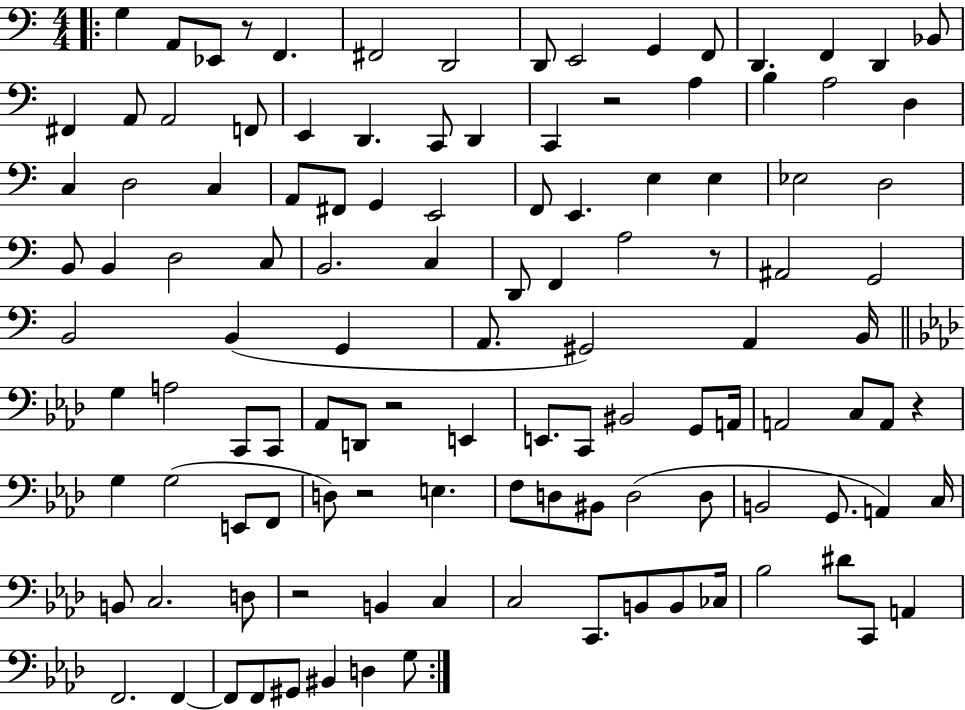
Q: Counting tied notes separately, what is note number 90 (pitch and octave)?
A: C3